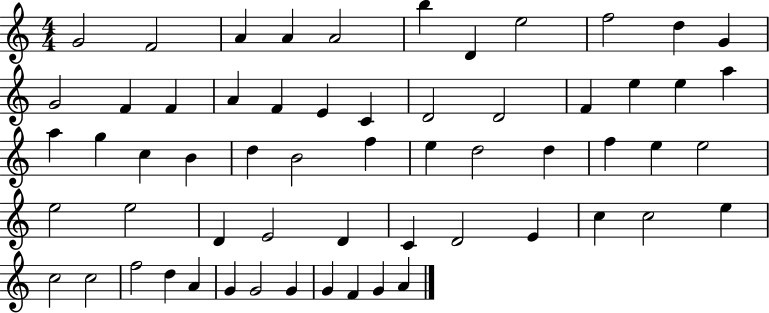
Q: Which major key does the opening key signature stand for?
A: C major